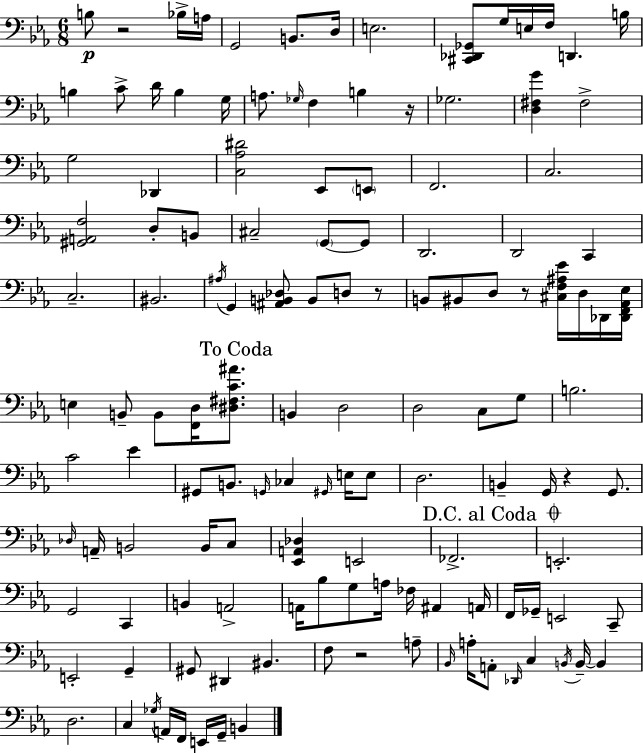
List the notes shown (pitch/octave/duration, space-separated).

B3/e R/h Bb3/s A3/s G2/h B2/e. D3/s E3/h. [C#2,Db2,Gb2]/e G3/s E3/s F3/s D2/q. B3/s B3/q C4/e D4/s B3/q G3/s A3/e. {Gb3/s} F3/q B3/q R/s Gb3/h. [D3,F#3,G4]/q F#3/h G3/h Db2/q [C3,Ab3,D#4]/h Eb2/e E2/e F2/h. C3/h. [G#2,A2,F3]/h D3/e B2/e C#3/h G2/e G2/e D2/h. D2/h C2/q C3/h. B#2/h. {A#3/s} G2/q [A#2,B2,Db3]/e B2/e D3/e R/e B2/e B#2/e D3/e R/e [C#3,F3,A#3,Eb4]/s D3/s Db2/s [Db2,F2,Ab2,Eb3]/s E3/q B2/e B2/e [F2,D3]/s [D#3,F#3,C4,A#4]/e. B2/q D3/h D3/h C3/e G3/e B3/h. C4/h Eb4/q G#2/e B2/e. {G2/s} Cb3/q {G#2/s} E3/s E3/e D3/h. B2/q G2/s R/q G2/e. {Db3/s} A2/s B2/h B2/s C3/e [Eb2,A2,Db3]/q E2/h Fb2/h. E2/h. G2/h C2/q B2/q A2/h A2/s Bb3/e G3/e A3/s Fb3/s A#2/q A2/s F2/s Gb2/s E2/h C2/e E2/h G2/q G#2/e D#2/q B#2/q. F3/e R/h A3/e {Bb2/s} A3/s A2/e {Db2/s} C3/q {B2/s} B2/s B2/q D3/h. C3/q {Gb3/s} A2/s F2/s E2/s G2/s B2/q